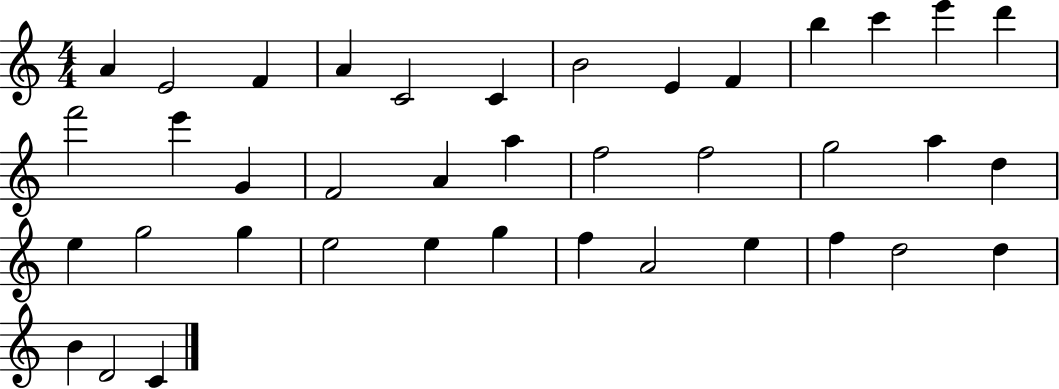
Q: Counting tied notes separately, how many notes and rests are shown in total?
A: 39